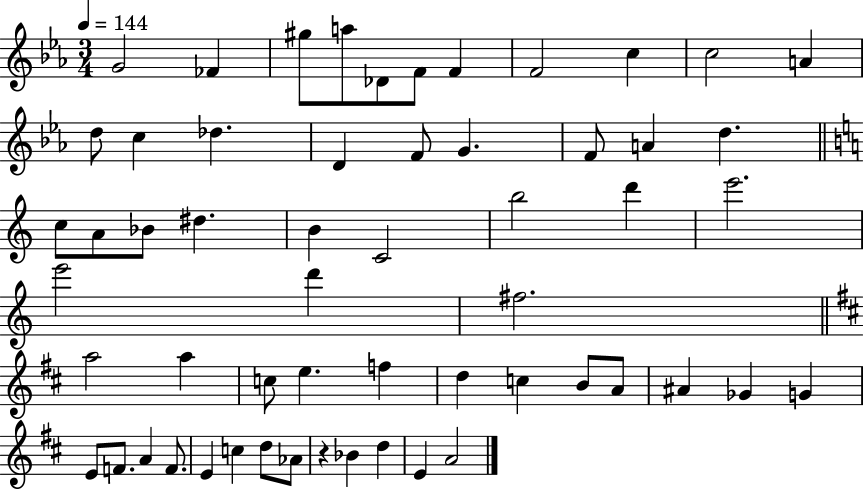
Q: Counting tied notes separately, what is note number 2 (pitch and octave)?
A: Fb4